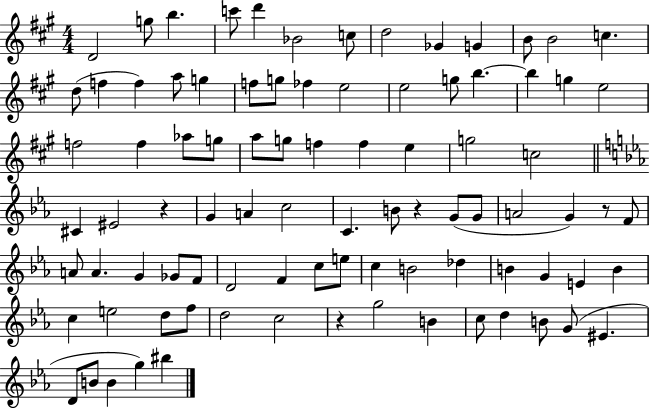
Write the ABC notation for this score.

X:1
T:
M:4/4
L:1/8
K:A
D4 =g b3 | =c' d'2 _B4 =c | d4 _G2 =G2 | B B4 =c3 |
(d =f2 =f2) a =g2 | =f =g _f2 e4 | e4 =g b3- | b2 =g2 e4 |
=f4 =f2 _a =g | a =g =f2 =f2 e2 | =g4 =c4 ||
K:Cm
^C2 ^E4 z2 | G2 =A2 c4 | C3 =B z2 (G G | =A4 G2) z F |
=A =A3 G2 _G F | D4 F2 c =e | c2 =B4 _d2 | =B2 G2 =E2 =B2 |
c2 =e4 d f | d4 c4 | z2 g4 =B2 | c d2 =B (G ^E3 |
D =B =B2 g2) ^b2 |]